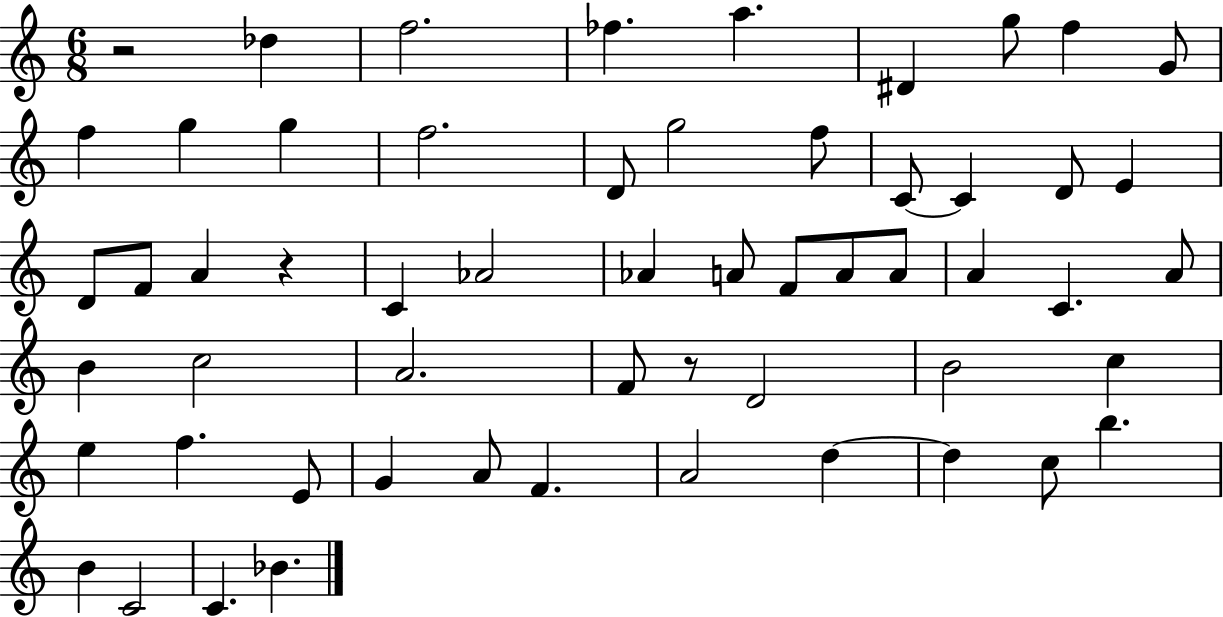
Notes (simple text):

R/h Db5/q F5/h. Fb5/q. A5/q. D#4/q G5/e F5/q G4/e F5/q G5/q G5/q F5/h. D4/e G5/h F5/e C4/e C4/q D4/e E4/q D4/e F4/e A4/q R/q C4/q Ab4/h Ab4/q A4/e F4/e A4/e A4/e A4/q C4/q. A4/e B4/q C5/h A4/h. F4/e R/e D4/h B4/h C5/q E5/q F5/q. E4/e G4/q A4/e F4/q. A4/h D5/q D5/q C5/e B5/q. B4/q C4/h C4/q. Bb4/q.